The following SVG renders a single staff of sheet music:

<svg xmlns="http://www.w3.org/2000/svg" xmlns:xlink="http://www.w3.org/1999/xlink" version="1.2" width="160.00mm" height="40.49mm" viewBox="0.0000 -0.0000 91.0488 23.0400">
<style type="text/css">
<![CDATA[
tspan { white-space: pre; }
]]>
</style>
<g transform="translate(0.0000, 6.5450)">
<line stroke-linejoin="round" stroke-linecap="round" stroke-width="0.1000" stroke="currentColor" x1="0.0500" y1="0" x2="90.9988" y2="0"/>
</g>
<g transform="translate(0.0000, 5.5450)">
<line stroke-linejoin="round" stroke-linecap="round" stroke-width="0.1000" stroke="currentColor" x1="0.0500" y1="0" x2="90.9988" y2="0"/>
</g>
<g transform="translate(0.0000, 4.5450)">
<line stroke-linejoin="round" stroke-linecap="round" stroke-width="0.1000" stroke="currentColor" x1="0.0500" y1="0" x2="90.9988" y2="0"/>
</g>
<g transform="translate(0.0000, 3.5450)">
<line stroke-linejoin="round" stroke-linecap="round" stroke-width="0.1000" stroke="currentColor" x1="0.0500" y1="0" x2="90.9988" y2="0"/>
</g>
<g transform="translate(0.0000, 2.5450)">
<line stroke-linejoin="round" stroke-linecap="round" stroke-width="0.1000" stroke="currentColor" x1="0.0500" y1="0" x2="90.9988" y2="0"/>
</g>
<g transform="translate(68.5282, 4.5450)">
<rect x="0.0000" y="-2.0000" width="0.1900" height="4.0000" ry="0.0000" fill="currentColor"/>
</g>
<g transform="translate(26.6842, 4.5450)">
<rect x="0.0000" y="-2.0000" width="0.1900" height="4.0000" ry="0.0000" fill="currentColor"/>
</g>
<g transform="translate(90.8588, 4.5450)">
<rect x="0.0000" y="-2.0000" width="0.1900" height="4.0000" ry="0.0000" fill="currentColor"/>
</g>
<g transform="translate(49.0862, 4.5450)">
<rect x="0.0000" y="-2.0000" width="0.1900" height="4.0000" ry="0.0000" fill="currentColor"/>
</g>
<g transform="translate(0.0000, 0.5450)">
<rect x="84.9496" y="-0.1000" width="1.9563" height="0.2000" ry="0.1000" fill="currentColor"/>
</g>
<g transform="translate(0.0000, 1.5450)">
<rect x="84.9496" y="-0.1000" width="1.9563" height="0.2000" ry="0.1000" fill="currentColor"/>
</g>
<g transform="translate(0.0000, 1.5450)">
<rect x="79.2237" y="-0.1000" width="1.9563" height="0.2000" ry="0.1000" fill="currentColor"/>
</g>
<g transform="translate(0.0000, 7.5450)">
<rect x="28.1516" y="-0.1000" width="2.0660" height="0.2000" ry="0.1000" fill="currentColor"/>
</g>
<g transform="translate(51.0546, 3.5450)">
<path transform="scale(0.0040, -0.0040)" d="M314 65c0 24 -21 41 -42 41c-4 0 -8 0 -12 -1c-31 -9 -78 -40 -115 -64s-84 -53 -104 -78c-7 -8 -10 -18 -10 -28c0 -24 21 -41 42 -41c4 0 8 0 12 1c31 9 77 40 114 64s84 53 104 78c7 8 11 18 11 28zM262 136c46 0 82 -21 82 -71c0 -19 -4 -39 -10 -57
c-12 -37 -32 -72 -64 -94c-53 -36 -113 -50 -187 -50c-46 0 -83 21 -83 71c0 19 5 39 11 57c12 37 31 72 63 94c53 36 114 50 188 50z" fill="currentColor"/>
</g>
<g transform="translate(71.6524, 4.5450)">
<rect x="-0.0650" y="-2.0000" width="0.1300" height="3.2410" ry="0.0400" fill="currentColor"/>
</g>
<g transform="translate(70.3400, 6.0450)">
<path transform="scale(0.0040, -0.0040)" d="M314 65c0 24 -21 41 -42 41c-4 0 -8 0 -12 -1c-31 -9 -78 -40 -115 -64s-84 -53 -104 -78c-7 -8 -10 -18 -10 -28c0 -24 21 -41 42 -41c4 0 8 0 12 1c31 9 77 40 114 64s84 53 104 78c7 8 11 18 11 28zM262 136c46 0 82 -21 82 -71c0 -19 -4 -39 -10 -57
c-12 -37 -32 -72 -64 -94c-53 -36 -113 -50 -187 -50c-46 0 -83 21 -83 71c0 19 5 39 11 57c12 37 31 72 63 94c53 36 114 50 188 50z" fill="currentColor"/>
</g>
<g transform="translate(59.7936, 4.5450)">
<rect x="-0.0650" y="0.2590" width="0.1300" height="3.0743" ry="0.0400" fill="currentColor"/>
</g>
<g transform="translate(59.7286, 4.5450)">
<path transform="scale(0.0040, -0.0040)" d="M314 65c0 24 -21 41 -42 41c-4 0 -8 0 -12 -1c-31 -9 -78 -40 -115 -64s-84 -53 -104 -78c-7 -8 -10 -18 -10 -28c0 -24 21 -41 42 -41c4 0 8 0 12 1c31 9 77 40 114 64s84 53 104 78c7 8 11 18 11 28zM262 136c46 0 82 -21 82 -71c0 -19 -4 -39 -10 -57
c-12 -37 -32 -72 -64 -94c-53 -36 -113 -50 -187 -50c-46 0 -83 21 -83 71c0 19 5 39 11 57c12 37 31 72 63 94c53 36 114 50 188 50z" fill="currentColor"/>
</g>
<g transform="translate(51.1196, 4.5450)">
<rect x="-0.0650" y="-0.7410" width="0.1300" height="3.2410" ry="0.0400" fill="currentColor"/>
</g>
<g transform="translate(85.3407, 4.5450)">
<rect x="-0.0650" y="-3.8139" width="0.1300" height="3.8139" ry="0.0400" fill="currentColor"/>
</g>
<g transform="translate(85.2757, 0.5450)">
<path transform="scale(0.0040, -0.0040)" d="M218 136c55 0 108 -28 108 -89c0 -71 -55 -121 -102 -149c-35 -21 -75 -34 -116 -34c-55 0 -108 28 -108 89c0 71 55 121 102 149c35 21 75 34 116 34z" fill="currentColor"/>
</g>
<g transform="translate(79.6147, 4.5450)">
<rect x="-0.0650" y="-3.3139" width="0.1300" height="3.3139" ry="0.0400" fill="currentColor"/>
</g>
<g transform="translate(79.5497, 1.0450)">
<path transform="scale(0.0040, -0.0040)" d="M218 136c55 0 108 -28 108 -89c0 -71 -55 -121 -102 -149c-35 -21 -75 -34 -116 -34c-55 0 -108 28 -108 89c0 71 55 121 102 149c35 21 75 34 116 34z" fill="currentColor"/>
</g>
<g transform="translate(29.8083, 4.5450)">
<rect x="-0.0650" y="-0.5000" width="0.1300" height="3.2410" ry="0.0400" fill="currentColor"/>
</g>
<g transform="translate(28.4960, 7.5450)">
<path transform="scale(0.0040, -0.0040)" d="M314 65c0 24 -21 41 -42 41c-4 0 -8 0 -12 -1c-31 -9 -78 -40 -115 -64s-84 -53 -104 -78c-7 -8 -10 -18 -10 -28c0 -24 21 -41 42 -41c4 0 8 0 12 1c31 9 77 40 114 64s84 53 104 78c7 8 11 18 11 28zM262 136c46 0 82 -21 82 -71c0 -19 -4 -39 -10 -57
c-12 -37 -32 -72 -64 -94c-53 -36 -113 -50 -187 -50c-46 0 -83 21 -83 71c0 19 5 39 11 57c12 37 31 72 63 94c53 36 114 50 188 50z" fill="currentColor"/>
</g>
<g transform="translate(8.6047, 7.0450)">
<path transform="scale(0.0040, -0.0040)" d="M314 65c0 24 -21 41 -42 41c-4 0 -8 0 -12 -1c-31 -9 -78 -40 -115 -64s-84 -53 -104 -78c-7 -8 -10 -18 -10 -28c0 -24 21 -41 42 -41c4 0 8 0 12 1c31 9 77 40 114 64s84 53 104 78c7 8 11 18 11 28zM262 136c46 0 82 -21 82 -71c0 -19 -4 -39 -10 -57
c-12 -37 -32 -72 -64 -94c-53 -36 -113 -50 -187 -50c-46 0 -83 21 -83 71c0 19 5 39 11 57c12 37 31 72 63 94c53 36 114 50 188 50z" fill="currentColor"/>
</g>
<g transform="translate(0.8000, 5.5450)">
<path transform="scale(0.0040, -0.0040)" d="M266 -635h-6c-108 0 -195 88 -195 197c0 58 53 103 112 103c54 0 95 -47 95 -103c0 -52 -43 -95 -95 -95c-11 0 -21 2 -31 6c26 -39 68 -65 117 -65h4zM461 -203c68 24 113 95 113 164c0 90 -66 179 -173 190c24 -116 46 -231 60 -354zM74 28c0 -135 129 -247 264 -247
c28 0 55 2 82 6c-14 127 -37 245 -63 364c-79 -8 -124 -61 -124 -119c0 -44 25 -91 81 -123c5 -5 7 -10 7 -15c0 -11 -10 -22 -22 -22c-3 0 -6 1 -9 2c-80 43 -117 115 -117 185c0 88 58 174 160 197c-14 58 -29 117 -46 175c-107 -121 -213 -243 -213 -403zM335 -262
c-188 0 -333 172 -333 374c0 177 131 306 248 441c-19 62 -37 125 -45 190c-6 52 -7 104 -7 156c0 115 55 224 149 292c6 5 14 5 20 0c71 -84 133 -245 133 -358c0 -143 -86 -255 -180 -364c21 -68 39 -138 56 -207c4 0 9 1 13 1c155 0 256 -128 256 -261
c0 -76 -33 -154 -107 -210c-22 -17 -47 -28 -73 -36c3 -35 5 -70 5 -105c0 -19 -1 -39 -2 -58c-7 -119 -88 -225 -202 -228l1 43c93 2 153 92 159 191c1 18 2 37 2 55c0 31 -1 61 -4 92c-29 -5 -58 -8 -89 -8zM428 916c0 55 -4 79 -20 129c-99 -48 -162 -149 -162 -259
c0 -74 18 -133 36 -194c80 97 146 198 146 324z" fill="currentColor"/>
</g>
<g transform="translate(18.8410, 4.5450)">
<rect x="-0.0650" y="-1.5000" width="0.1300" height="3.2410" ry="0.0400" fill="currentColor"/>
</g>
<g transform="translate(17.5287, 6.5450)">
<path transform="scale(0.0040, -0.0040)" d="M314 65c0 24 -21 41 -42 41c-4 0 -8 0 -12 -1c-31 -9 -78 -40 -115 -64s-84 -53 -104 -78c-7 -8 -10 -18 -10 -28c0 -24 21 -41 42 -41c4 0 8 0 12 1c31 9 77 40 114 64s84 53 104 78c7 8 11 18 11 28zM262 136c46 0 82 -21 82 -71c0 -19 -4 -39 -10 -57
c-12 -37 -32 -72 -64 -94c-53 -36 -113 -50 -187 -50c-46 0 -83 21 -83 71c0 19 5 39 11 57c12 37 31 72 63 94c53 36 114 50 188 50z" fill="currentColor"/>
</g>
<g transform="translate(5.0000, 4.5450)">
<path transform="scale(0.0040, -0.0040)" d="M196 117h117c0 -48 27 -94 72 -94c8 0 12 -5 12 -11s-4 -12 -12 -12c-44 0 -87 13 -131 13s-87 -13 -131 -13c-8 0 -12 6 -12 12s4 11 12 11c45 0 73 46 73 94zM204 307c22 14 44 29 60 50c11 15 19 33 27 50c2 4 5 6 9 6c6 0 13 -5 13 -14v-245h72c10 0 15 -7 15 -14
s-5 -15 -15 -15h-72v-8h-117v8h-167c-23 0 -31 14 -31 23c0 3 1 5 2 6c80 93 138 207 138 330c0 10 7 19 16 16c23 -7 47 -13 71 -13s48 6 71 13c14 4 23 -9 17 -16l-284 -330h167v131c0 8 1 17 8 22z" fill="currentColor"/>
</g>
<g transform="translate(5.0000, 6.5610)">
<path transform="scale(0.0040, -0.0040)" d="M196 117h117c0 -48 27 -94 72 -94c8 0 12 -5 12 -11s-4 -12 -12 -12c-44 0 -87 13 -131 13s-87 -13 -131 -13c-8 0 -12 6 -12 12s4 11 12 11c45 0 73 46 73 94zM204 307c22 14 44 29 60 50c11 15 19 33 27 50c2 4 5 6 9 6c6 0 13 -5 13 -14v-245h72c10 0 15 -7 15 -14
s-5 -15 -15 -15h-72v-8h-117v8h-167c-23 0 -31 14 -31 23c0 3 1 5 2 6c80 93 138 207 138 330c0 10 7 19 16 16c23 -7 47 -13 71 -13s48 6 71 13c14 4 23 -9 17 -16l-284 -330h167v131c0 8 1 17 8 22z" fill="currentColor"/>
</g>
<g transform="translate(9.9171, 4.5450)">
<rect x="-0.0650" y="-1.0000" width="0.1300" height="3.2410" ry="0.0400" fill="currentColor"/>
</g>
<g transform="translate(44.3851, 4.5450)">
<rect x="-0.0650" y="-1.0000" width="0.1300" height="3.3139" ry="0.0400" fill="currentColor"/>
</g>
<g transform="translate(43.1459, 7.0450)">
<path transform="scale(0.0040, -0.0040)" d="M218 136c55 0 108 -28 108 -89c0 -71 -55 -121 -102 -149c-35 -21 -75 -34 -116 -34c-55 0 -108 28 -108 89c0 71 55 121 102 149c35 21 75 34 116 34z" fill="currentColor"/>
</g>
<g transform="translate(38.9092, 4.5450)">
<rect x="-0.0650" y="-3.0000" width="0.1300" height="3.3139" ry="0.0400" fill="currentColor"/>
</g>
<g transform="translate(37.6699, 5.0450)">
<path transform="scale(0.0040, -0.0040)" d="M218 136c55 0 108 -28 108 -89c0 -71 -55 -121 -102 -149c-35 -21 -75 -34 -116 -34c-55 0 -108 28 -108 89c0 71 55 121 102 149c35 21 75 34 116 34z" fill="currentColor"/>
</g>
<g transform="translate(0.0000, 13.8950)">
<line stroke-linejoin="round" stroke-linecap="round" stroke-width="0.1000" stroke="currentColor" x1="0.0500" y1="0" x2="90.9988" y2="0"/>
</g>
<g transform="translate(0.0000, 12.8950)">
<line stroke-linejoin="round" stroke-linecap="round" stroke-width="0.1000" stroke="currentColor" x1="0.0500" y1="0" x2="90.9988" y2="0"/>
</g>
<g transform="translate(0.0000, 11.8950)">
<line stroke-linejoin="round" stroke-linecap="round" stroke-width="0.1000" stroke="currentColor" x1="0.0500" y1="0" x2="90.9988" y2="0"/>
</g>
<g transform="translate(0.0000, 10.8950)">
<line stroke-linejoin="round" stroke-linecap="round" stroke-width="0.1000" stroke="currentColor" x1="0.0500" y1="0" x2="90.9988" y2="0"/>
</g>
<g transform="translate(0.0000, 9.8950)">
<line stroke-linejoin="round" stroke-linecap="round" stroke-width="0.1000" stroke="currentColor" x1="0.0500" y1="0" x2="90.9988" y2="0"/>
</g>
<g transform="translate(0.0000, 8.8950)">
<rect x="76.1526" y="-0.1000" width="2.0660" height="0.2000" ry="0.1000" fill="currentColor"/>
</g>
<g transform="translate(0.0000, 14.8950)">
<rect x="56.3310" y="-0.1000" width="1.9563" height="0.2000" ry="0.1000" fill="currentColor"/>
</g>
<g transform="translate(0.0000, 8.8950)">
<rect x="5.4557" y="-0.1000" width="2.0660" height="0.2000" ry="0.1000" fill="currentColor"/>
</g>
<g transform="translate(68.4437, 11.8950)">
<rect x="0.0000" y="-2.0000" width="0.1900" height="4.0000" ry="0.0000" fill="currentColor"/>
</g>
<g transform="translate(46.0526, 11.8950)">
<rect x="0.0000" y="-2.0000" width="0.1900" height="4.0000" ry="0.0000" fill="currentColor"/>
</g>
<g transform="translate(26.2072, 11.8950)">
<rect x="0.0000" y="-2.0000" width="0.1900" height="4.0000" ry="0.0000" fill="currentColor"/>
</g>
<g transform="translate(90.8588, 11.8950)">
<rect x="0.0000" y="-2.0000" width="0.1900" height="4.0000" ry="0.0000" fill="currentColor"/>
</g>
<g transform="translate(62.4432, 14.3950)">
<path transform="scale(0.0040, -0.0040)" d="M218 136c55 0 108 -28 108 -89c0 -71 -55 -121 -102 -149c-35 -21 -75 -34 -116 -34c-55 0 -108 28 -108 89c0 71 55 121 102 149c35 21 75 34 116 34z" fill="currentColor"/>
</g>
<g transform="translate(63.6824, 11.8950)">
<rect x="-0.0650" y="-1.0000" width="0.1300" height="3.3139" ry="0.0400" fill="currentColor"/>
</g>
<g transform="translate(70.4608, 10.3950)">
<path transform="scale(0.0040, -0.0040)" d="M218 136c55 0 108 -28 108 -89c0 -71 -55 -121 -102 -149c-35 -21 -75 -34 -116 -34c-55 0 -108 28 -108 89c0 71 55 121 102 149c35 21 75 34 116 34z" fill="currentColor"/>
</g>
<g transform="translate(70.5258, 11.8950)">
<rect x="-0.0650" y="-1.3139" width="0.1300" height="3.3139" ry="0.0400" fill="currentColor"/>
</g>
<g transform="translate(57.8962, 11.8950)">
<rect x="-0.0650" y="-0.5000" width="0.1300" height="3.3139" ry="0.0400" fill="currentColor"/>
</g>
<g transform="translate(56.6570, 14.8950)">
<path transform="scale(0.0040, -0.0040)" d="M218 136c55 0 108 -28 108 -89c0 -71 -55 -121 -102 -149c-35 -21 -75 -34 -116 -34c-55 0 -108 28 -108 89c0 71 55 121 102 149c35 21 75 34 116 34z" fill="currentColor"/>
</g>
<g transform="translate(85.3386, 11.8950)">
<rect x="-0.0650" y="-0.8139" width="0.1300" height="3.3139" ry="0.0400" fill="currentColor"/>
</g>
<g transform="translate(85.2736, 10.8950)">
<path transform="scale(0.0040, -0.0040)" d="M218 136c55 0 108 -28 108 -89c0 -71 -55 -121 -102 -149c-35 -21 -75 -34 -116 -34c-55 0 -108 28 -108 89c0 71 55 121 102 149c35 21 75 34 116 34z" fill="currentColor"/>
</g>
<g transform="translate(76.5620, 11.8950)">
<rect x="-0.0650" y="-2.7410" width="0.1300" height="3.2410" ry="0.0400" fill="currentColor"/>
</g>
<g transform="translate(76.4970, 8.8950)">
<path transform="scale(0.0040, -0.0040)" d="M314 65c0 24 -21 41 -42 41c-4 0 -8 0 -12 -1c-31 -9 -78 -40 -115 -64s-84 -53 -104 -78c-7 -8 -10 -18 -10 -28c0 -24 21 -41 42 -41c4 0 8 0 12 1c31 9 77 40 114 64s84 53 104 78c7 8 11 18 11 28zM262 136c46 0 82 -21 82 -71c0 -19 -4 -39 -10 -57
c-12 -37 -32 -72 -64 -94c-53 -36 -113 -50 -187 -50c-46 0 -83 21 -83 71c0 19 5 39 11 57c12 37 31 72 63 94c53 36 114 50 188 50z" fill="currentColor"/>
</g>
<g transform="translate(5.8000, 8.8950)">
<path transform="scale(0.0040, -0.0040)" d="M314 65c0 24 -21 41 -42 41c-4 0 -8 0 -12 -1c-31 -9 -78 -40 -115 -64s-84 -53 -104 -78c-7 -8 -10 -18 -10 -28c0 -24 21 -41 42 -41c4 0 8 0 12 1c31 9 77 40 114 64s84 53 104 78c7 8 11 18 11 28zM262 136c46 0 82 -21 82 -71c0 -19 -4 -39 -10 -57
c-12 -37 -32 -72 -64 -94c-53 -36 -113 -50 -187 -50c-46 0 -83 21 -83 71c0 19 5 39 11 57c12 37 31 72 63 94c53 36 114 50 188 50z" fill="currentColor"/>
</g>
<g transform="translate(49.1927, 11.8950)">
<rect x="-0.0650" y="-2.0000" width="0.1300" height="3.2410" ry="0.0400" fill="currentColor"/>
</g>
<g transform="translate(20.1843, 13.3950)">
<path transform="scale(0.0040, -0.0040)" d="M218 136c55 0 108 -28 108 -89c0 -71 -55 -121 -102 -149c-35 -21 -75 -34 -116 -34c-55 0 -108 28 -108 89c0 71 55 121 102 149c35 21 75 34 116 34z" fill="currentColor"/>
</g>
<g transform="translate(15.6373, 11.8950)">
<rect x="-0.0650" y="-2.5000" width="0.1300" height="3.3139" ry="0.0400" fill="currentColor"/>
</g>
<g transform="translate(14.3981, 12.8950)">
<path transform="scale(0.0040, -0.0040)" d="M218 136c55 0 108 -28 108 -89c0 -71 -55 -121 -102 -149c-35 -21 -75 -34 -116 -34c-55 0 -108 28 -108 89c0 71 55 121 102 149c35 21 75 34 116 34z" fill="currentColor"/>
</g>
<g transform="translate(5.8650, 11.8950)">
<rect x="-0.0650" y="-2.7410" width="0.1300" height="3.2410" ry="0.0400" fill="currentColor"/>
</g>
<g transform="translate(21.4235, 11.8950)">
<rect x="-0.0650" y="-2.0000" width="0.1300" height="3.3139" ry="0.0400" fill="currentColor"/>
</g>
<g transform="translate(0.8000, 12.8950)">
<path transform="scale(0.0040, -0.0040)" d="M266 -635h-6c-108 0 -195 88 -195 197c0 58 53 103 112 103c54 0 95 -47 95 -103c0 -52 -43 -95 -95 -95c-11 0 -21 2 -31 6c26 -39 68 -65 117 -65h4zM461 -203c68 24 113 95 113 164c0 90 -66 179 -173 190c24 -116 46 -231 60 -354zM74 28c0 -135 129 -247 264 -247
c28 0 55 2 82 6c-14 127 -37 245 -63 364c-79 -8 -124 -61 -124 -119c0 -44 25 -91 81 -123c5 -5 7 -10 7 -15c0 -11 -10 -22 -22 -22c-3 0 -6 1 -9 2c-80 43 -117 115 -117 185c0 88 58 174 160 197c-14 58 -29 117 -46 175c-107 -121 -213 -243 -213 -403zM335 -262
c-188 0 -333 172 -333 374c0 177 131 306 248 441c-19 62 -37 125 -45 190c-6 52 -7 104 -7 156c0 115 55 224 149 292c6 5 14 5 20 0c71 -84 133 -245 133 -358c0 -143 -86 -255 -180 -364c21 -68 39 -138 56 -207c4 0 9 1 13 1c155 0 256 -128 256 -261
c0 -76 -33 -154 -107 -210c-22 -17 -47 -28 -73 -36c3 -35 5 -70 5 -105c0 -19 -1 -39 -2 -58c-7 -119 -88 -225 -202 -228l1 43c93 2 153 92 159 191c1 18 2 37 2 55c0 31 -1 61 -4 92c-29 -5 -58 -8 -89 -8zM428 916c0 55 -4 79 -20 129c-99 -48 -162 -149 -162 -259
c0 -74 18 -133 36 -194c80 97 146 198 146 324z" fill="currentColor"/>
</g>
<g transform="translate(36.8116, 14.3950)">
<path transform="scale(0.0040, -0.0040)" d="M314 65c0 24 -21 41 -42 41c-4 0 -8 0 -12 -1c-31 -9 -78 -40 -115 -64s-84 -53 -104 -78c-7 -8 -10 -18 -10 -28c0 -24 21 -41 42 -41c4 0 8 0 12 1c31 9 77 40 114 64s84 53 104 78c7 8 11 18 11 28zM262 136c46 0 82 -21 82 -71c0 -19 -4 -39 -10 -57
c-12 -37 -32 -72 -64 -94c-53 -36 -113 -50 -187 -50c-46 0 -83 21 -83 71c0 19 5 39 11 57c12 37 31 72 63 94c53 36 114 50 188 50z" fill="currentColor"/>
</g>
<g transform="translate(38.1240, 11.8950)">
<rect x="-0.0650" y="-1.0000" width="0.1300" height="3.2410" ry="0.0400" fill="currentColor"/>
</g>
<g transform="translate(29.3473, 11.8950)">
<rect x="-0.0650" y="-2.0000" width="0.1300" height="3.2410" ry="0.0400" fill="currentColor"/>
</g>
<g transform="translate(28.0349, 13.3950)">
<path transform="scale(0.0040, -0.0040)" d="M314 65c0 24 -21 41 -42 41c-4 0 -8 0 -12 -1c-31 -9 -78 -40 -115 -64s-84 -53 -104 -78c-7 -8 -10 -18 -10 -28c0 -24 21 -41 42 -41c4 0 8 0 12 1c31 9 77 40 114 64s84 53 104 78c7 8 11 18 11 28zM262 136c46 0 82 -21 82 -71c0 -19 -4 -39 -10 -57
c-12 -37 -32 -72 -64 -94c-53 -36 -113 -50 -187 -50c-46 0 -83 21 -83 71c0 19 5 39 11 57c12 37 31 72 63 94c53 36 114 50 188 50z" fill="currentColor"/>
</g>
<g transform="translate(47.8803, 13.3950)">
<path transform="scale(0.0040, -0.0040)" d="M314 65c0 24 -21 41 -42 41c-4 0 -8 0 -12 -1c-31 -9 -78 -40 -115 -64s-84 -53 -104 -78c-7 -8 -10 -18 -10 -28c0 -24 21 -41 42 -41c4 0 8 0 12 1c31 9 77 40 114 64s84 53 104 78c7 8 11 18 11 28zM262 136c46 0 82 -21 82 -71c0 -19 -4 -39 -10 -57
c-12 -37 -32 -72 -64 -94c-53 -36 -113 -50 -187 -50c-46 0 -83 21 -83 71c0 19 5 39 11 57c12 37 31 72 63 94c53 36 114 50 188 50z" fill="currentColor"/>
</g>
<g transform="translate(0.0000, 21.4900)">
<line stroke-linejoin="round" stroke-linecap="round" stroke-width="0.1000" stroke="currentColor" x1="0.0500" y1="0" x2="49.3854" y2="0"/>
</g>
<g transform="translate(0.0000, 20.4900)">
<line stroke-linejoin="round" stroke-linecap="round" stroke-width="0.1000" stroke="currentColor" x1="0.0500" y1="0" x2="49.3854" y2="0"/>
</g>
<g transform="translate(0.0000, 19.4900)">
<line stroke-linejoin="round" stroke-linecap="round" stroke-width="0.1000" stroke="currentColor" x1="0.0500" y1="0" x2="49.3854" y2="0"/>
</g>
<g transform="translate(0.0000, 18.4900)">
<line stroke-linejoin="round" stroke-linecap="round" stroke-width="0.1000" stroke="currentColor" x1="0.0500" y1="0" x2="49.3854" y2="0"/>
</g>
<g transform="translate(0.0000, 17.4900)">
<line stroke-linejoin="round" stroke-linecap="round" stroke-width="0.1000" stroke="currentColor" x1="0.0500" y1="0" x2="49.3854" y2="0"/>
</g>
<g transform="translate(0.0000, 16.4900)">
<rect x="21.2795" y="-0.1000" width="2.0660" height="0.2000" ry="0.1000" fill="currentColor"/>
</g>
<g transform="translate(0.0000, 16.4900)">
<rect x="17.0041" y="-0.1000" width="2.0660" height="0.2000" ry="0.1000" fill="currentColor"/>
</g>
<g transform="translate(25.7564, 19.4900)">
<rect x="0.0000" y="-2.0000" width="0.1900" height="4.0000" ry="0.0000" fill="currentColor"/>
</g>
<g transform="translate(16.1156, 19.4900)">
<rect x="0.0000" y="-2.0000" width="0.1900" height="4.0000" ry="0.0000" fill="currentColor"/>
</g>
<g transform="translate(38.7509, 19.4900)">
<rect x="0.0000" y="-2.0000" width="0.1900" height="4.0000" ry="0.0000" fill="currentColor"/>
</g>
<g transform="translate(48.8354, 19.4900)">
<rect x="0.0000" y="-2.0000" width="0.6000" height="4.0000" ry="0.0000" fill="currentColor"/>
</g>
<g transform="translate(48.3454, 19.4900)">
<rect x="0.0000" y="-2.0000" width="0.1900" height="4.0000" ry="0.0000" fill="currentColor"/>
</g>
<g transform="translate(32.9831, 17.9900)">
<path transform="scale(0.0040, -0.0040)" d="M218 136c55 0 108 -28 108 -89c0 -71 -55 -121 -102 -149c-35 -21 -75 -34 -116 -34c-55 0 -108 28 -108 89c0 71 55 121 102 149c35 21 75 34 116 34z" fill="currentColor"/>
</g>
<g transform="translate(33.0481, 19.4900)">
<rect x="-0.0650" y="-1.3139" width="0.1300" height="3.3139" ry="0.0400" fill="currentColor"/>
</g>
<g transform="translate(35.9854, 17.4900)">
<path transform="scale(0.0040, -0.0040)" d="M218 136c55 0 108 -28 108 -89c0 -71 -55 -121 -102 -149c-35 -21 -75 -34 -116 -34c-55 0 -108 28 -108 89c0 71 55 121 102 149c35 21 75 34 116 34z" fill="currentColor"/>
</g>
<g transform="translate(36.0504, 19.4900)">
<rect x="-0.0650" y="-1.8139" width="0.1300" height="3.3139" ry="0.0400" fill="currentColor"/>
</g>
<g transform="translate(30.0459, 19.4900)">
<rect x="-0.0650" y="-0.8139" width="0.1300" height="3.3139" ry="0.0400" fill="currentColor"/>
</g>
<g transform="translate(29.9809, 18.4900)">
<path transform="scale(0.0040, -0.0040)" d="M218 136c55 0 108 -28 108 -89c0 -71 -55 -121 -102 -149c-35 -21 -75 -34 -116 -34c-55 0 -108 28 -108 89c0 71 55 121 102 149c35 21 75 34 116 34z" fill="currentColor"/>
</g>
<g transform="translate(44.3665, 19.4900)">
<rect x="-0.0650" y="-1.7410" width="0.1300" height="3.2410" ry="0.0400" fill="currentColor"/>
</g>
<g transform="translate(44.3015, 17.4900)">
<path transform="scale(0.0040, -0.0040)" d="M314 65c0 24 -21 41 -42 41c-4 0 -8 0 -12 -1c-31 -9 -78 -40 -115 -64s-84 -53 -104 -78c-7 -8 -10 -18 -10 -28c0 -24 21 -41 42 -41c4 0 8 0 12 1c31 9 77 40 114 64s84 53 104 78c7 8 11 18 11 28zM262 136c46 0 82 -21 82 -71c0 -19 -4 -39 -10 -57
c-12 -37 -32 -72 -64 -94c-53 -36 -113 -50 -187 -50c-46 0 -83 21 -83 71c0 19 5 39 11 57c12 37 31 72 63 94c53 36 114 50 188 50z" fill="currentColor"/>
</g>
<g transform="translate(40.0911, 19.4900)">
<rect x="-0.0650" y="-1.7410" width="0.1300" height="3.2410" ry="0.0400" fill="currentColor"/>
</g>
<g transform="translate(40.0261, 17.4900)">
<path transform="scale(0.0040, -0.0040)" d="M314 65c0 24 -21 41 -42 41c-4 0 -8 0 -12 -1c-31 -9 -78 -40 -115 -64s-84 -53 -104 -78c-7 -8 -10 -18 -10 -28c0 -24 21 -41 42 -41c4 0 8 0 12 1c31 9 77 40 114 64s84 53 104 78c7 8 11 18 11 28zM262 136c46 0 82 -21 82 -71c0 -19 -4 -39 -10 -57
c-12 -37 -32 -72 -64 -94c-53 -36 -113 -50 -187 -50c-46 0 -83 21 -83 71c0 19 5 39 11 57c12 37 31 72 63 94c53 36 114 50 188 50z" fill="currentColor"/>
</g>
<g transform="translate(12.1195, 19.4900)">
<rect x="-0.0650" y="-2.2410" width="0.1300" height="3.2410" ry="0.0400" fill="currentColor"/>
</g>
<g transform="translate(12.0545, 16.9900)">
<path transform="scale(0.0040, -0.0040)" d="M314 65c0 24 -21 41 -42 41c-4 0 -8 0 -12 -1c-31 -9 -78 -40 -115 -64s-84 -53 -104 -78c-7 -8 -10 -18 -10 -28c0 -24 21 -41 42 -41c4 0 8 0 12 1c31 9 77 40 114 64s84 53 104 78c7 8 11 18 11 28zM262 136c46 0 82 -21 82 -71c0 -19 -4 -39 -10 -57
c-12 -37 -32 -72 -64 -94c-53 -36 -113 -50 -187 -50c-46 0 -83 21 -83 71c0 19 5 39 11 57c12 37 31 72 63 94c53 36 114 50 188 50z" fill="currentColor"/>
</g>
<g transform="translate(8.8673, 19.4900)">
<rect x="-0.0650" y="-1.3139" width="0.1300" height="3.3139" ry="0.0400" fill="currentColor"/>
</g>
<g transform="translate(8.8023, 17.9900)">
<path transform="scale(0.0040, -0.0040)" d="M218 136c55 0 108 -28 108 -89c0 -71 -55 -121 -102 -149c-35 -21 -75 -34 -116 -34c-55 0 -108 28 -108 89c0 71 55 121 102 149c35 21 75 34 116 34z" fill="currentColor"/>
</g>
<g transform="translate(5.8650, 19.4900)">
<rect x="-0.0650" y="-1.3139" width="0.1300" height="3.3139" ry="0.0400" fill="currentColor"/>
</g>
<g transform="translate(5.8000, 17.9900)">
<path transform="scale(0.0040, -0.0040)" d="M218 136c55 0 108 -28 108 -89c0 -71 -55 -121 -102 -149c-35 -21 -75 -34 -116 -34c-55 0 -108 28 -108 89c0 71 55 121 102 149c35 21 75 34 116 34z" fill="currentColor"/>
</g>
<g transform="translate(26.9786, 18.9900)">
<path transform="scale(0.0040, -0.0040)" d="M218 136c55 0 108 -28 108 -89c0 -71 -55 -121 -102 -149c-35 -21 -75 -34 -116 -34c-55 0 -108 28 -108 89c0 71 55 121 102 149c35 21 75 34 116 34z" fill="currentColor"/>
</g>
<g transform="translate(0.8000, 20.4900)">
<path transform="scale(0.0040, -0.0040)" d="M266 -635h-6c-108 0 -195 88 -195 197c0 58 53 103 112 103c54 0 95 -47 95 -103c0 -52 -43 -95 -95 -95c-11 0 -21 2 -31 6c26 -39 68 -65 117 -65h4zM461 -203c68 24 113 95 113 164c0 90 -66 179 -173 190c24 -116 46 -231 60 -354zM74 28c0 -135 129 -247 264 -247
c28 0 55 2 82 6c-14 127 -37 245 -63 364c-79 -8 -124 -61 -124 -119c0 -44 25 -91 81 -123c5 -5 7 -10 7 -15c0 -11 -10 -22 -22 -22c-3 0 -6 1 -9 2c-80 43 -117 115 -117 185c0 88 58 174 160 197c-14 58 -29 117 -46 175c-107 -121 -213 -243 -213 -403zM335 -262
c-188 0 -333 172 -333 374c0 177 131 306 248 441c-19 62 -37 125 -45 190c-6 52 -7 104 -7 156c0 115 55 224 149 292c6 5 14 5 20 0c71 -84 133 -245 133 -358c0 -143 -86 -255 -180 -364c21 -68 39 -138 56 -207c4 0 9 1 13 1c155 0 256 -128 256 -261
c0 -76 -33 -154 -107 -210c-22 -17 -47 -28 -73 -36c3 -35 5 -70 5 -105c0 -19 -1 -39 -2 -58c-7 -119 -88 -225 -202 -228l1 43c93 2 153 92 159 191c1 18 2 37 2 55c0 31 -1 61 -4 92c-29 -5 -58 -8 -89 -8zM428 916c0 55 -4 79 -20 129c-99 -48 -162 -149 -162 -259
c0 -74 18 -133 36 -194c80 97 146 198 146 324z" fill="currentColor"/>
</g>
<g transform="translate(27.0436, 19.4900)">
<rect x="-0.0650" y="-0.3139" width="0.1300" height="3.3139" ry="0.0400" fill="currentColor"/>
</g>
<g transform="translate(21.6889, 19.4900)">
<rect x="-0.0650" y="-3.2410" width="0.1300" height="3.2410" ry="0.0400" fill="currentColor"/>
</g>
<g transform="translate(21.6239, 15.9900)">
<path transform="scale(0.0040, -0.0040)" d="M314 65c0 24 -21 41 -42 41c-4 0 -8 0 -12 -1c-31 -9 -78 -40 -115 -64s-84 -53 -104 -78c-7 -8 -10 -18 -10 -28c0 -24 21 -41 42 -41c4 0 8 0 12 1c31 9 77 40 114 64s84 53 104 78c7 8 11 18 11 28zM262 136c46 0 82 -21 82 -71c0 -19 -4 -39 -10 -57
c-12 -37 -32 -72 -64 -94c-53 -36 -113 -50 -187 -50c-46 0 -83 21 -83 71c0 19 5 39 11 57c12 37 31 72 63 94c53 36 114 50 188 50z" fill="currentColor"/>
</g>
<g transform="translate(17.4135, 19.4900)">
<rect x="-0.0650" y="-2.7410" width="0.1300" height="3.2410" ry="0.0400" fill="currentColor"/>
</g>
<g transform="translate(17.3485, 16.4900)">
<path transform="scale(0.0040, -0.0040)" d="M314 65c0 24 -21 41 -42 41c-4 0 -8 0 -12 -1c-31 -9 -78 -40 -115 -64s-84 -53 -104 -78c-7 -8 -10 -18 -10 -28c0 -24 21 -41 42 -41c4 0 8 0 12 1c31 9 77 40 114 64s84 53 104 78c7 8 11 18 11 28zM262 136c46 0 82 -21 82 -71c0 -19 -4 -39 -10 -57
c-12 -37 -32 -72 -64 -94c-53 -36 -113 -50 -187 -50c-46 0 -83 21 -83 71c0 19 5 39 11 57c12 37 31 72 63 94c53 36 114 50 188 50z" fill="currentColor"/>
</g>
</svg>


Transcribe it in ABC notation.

X:1
T:
M:4/4
L:1/8
K:C
D4 E4 | C4 A2 D2 | d4 B4 | F4 b2 c'2 |
a4 G2 F2 | F4 D4 | F4 C2 D2 | e2 a4 d2 |
e2 e2 g4 | a4 b4 | c2 d2 e2 f2 | f4 f4 |]